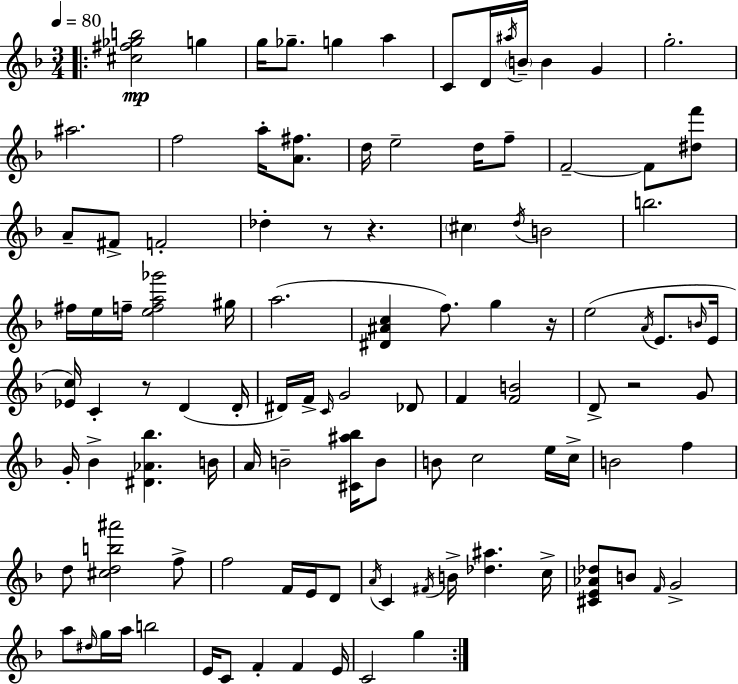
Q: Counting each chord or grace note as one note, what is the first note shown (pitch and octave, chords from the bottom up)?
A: [C#5,F#5,Gb5,B5]